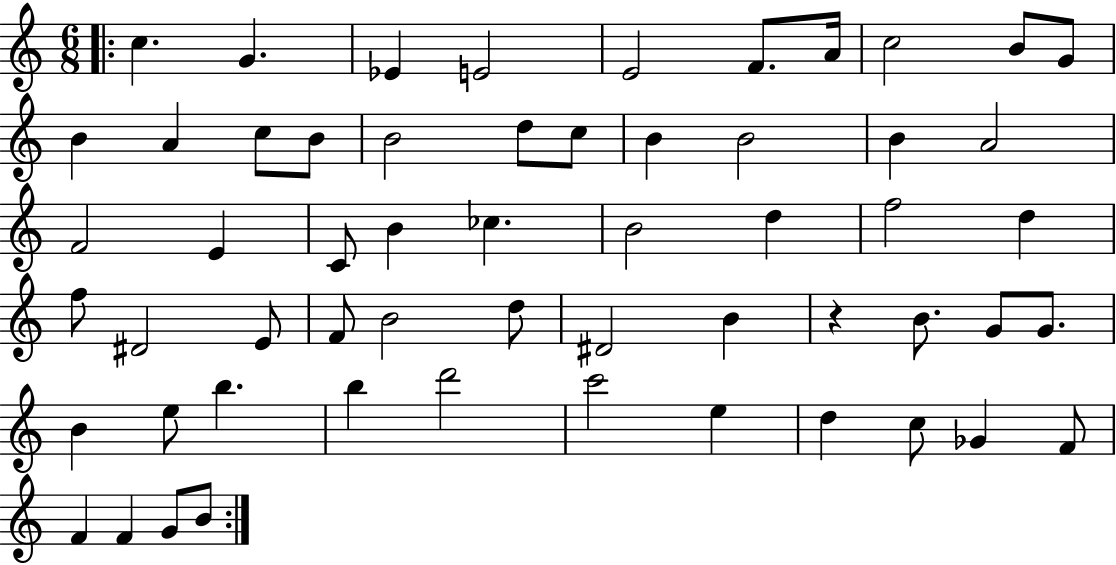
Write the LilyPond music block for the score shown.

{
  \clef treble
  \numericTimeSignature
  \time 6/8
  \key c \major
  \repeat volta 2 { \bar ".|:" c''4. g'4. | ees'4 e'2 | e'2 f'8. a'16 | c''2 b'8 g'8 | \break b'4 a'4 c''8 b'8 | b'2 d''8 c''8 | b'4 b'2 | b'4 a'2 | \break f'2 e'4 | c'8 b'4 ces''4. | b'2 d''4 | f''2 d''4 | \break f''8 dis'2 e'8 | f'8 b'2 d''8 | dis'2 b'4 | r4 b'8. g'8 g'8. | \break b'4 e''8 b''4. | b''4 d'''2 | c'''2 e''4 | d''4 c''8 ges'4 f'8 | \break f'4 f'4 g'8 b'8 | }
}